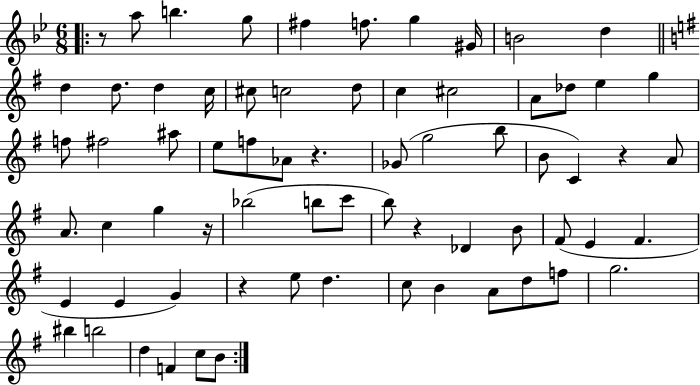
{
  \clef treble
  \numericTimeSignature
  \time 6/8
  \key bes \major
  \repeat volta 2 { \bar ".|:" r8 a''8 b''4. g''8 | fis''4 f''8. g''4 gis'16 | b'2 d''4 | \bar "||" \break \key g \major d''4 d''8. d''4 c''16 | cis''8 c''2 d''8 | c''4 cis''2 | a'8 des''8 e''4 g''4 | \break f''8 fis''2 ais''8 | e''8 f''8 aes'8 r4. | ges'8( g''2 b''8 | b'8 c'4) r4 a'8 | \break a'8. c''4 g''4 r16 | bes''2( b''8 c'''8 | b''8) r4 des'4 b'8 | fis'8( e'4 fis'4. | \break e'4 e'4 g'4) | r4 e''8 d''4. | c''8 b'4 a'8 d''8 f''8 | g''2. | \break bis''4 b''2 | d''4 f'4 c''8 b'8 | }
}